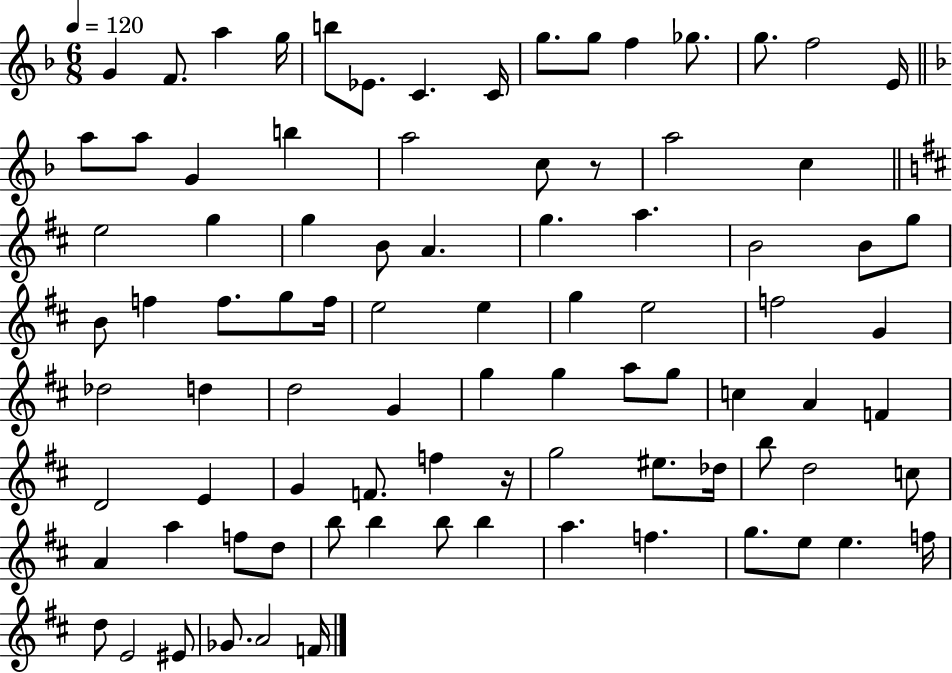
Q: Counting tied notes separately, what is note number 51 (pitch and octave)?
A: A5